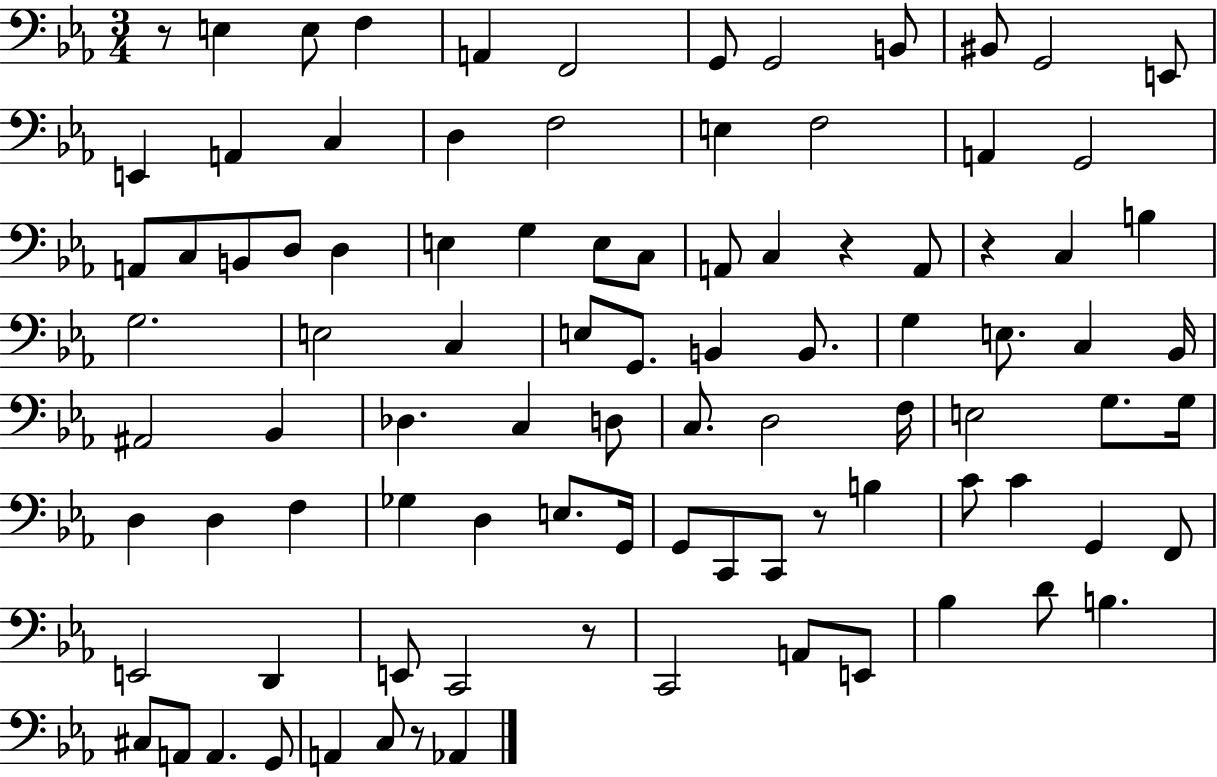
R/e E3/q E3/e F3/q A2/q F2/h G2/e G2/h B2/e B#2/e G2/h E2/e E2/q A2/q C3/q D3/q F3/h E3/q F3/h A2/q G2/h A2/e C3/e B2/e D3/e D3/q E3/q G3/q E3/e C3/e A2/e C3/q R/q A2/e R/q C3/q B3/q G3/h. E3/h C3/q E3/e G2/e. B2/q B2/e. G3/q E3/e. C3/q Bb2/s A#2/h Bb2/q Db3/q. C3/q D3/e C3/e. D3/h F3/s E3/h G3/e. G3/s D3/q D3/q F3/q Gb3/q D3/q E3/e. G2/s G2/e C2/e C2/e R/e B3/q C4/e C4/q G2/q F2/e E2/h D2/q E2/e C2/h R/e C2/h A2/e E2/e Bb3/q D4/e B3/q. C#3/e A2/e A2/q. G2/e A2/q C3/e R/e Ab2/q